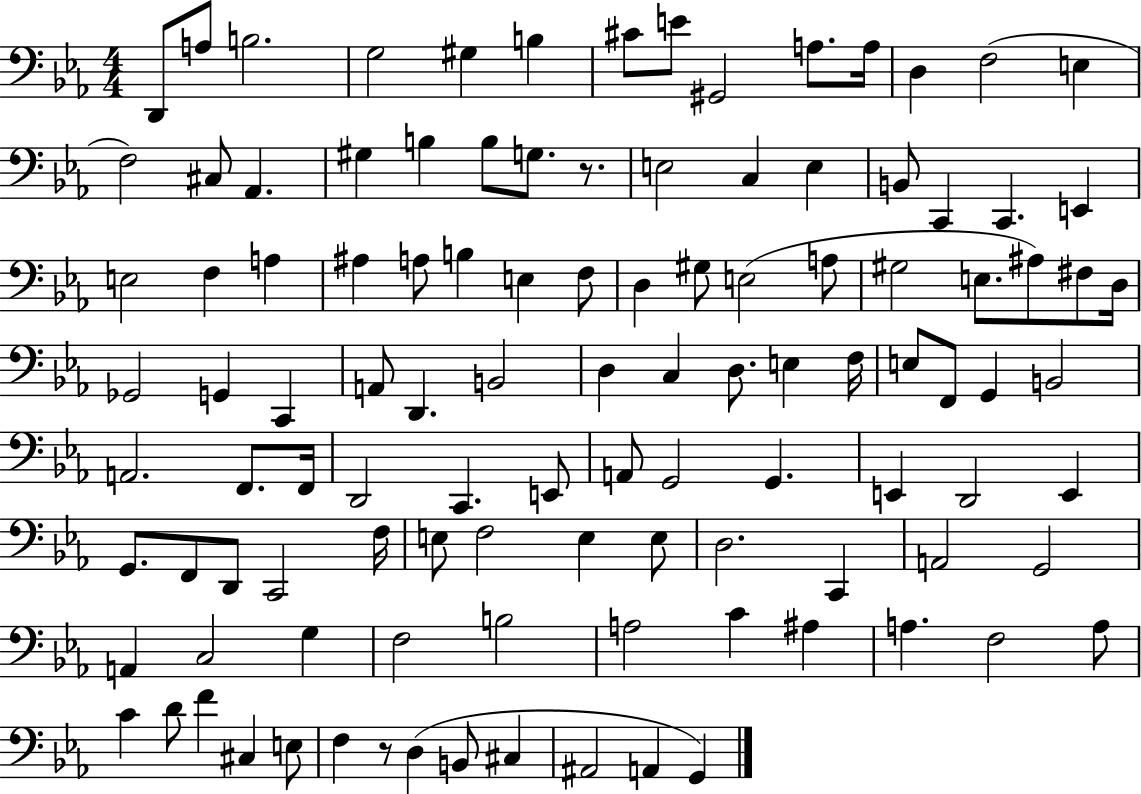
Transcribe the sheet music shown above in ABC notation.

X:1
T:
M:4/4
L:1/8
K:Eb clef=bass
D,, =A, =B,6 | G,4 ^G,2 =B,2 | ^C =E ^G,,4 =A,3/2 =A,/2 | D,2 (F,4 =E,2 |
F,4) ^C, A,,3 | ^G,2 =B,2 =B, =G,3/2 z3/2 | =E,4 C,2 =E,2 | =B,, C,,2 C,,3 =E,,2 |
=E,4 F,2 =A,2 | ^A,2 =A, =B,2 =E,2 F, | D,2 ^G, (=E,4 =A, | ^G,4 =E,3/2 ^A,) ^F, D,/2 |
_G,,4 =G,,2 C,,2 | =A,, D,,3 =B,,4 | D,2 C,2 D,3/2 =E,2 F,/2 | =E, F,, G,,2 =B,,4 |
=A,,6 F,,3/2 F,,/2 | D,,4 C,,3 =E,, | =A,, G,,4 G,,3 | =E,,2 D,,4 =E,,2 |
G,,3/2 F,, D,, C,,4 F,/2 | =E, F,4 =E,2 =E, | D,6 C,,2 | =A,,4 G,,4 |
=A,,2 C,4 G,2 | F,4 =B,4 | =A,4 C2 ^A,2 | =A,3 F,4 =A, |
C2 D F2 ^C,2 =E, | F,2 z (D,2 =B,, ^C,2 | ^A,,4 =A,,2 G,,2) |]